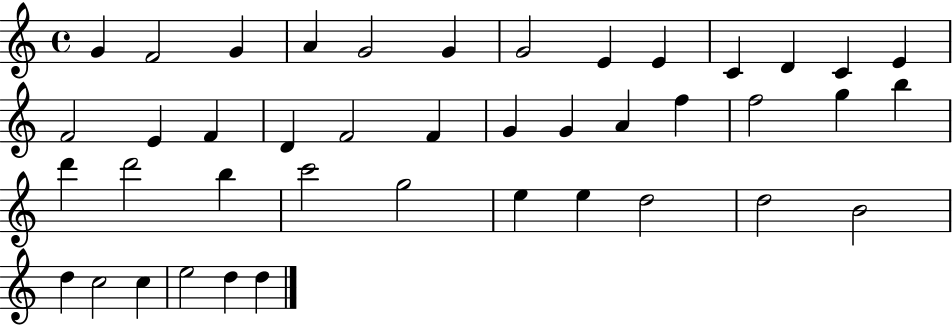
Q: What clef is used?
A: treble